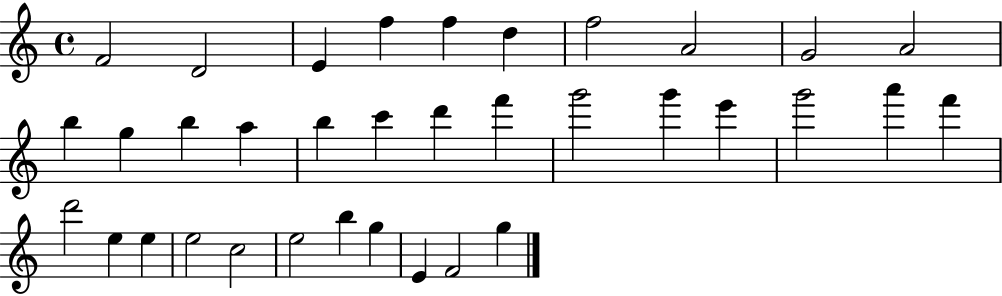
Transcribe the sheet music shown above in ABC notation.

X:1
T:
M:C
L:1/8
K:C
F4 D4 | E2 f2 f2 d2 | f4 A4 | G4 A4 |
b2 g2 b2 a2 | b2 c'2 d'2 f'2 | g'4 g'2 e'2 | g'4 a'2 f'2 |
d'4 e2 e2 | e4 c4 | e4 b2 g2 | E2 F4 g2 |]